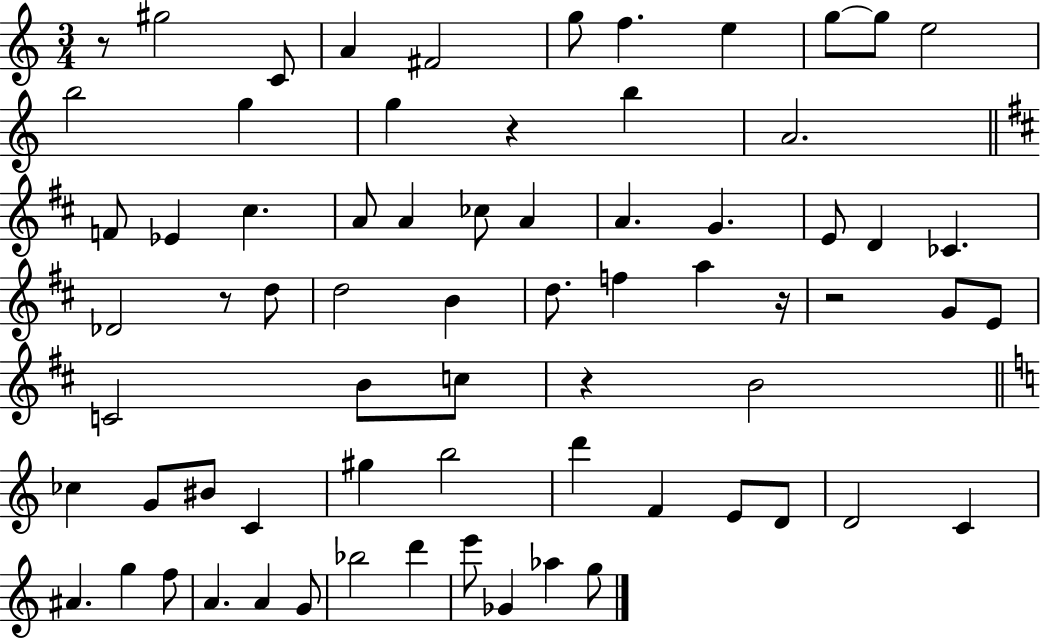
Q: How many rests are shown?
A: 6